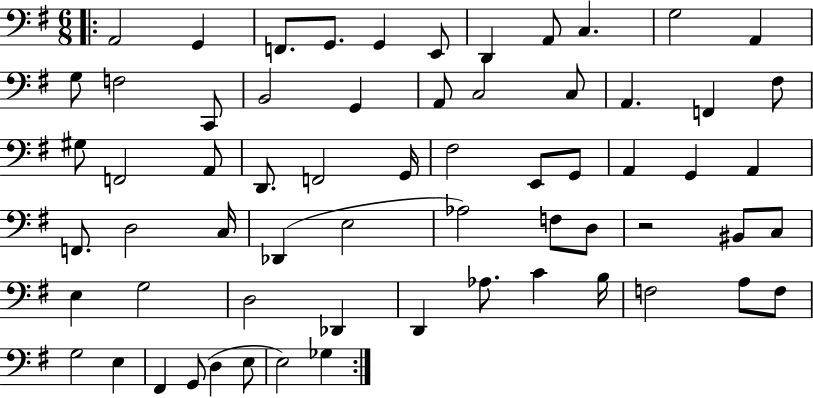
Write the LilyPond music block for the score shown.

{
  \clef bass
  \numericTimeSignature
  \time 6/8
  \key g \major
  \repeat volta 2 { \bar ".|:" a,2 g,4 | f,8. g,8. g,4 e,8 | d,4 a,8 c4. | g2 a,4 | \break g8 f2 c,8 | b,2 g,4 | a,8 c2 c8 | a,4. f,4 fis8 | \break gis8 f,2 a,8 | d,8. f,2 g,16 | fis2 e,8 g,8 | a,4 g,4 a,4 | \break f,8. d2 c16 | des,4( e2 | aes2) f8 d8 | r2 bis,8 c8 | \break e4 g2 | d2 des,4 | d,4 aes8. c'4 b16 | f2 a8 f8 | \break g2 e4 | fis,4 g,8( d4 e8 | e2) ges4 | }
}